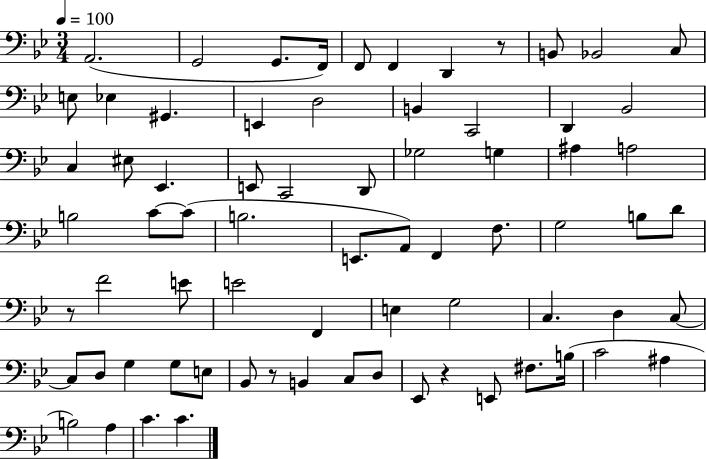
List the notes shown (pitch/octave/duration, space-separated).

A2/h. G2/h G2/e. F2/s F2/e F2/q D2/q R/e B2/e Bb2/h C3/e E3/e Eb3/q G#2/q. E2/q D3/h B2/q C2/h D2/q Bb2/h C3/q E#3/e Eb2/q. E2/e C2/h D2/e Gb3/h G3/q A#3/q A3/h B3/h C4/e C4/e B3/h. E2/e. A2/e F2/q F3/e. G3/h B3/e D4/e R/e F4/h E4/e E4/h F2/q E3/q G3/h C3/q. D3/q C3/e C3/e D3/e G3/q G3/e E3/e Bb2/e R/e B2/q C3/e D3/e Eb2/e R/q E2/e F#3/e. B3/s C4/h A#3/q B3/h A3/q C4/q. C4/q.